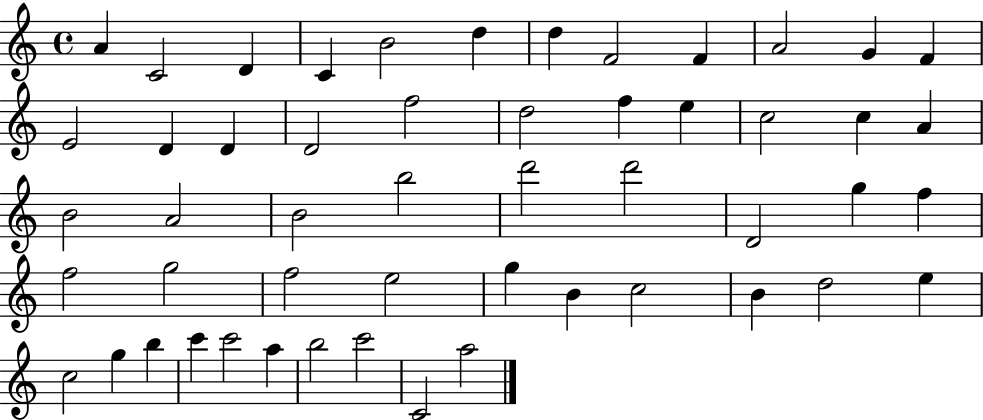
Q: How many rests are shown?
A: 0